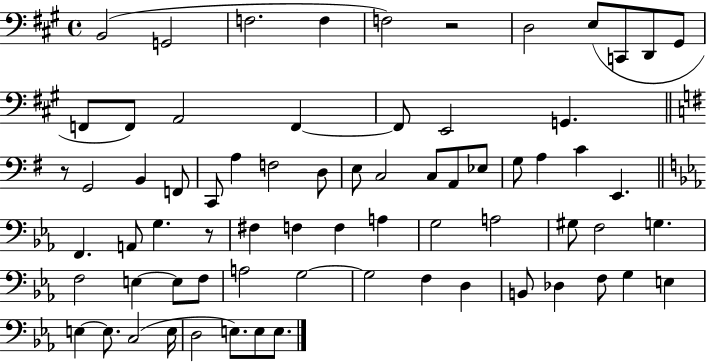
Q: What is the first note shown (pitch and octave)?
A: B2